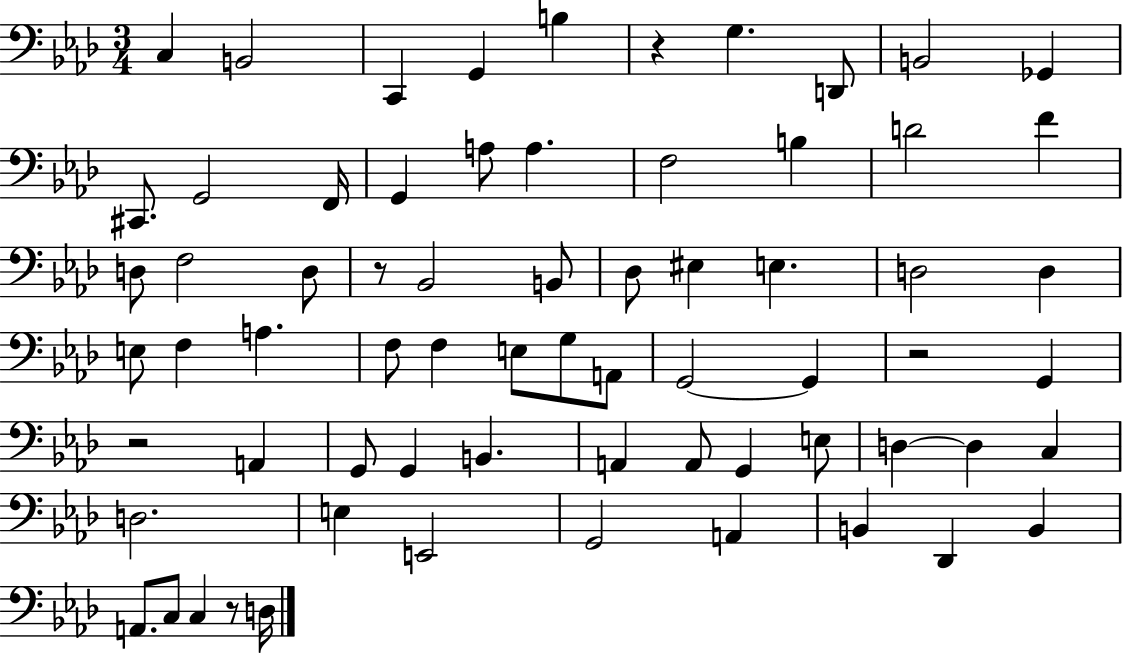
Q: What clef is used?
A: bass